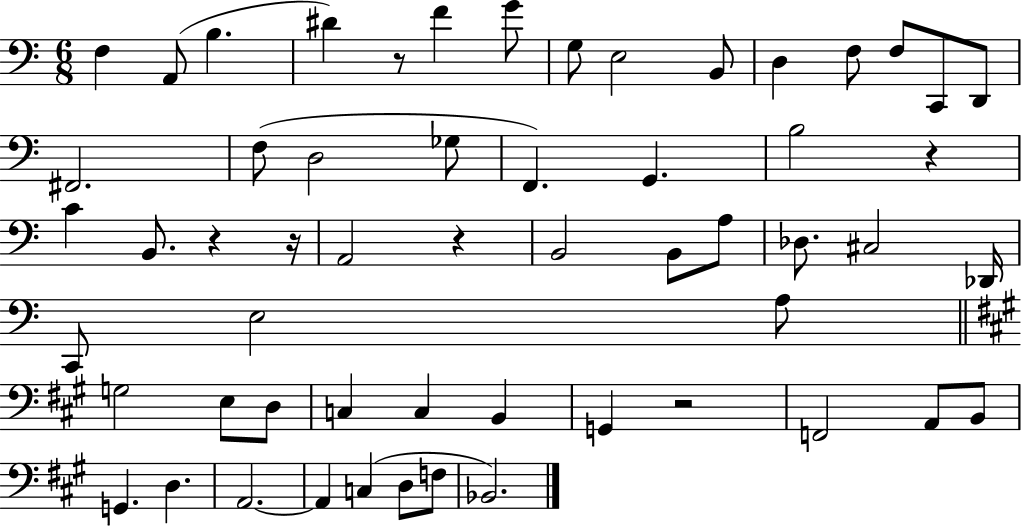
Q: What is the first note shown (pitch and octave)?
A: F3